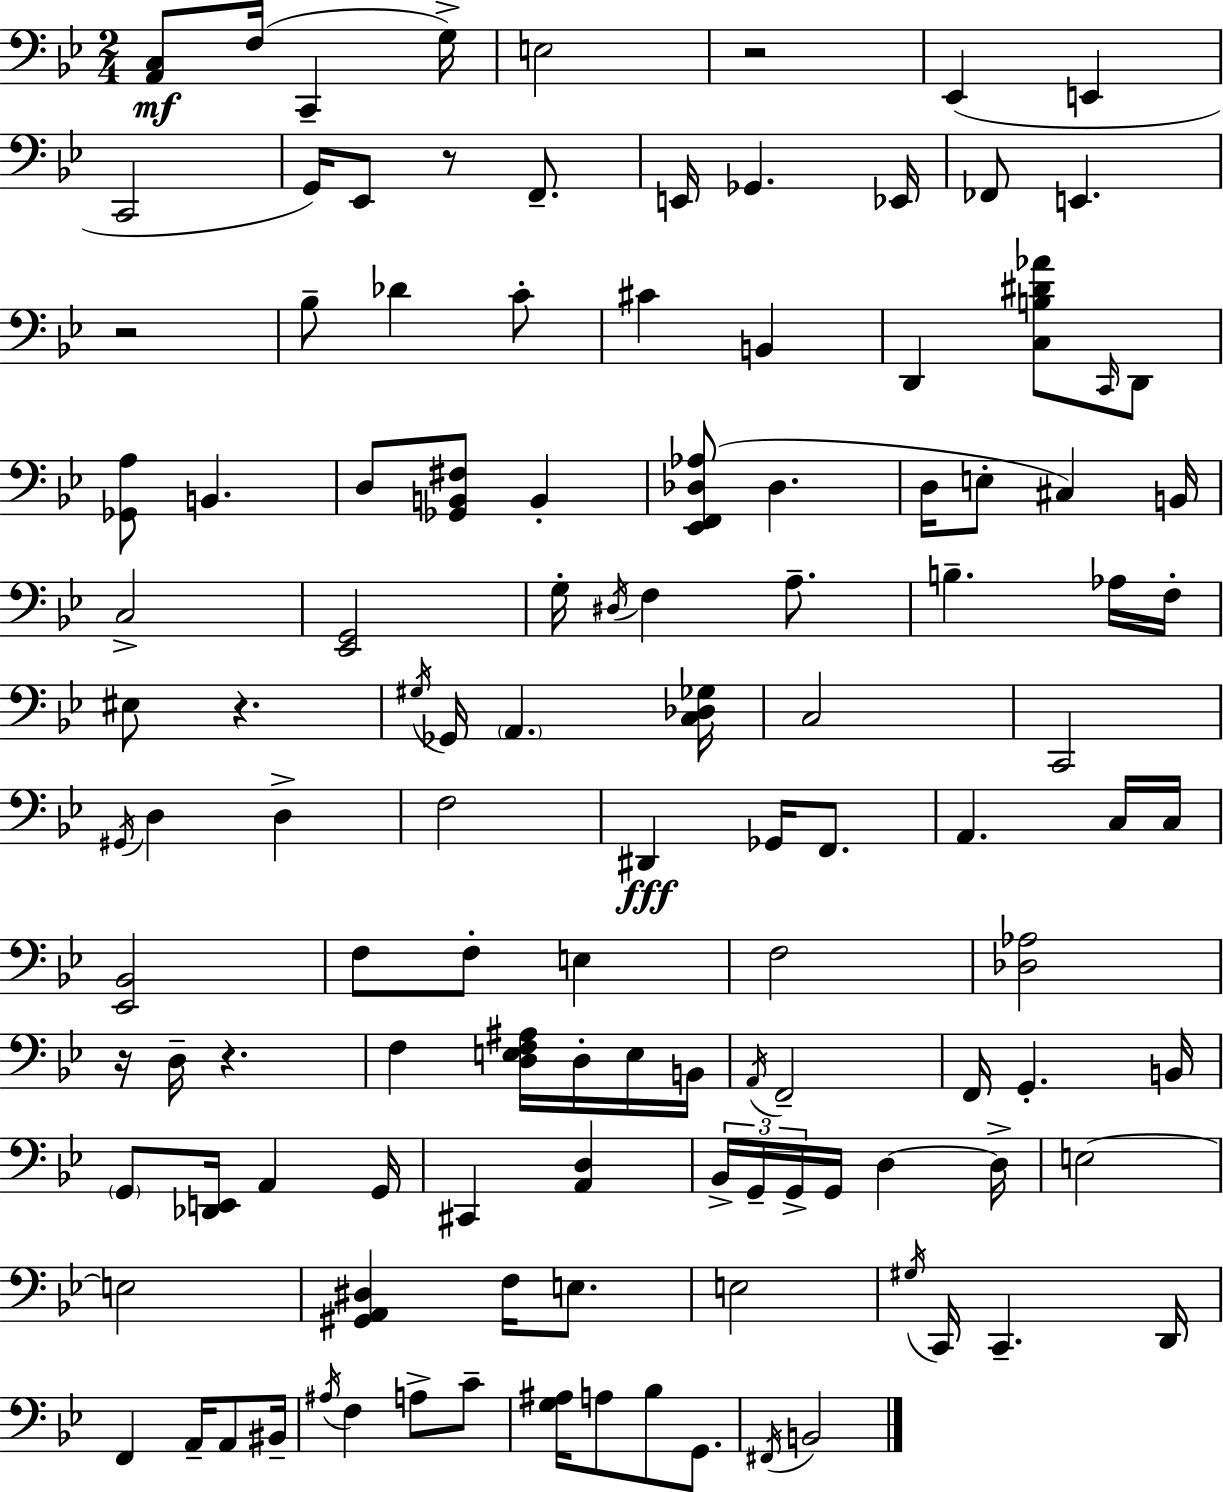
X:1
T:
M:2/4
L:1/8
K:Gm clef=bass
!mf![A,,C,] (F,/2 !tenuto!C,,2 !accent!G,/2) | =E,4 | z4 | (E,,2 =E,,2 |
C,,4 | G,,/2) E,, z !tenuto!F,,3/2 | =E,,/2 _G,,3 _E,,/2 | _F,, =E,,3 |
z4 | !tenuto!B, _D2 .C | ^C2 =B,,2 | D,,2 [C,=B,^D_A] {C,,/2} =D,, |
[_G,,A,] =B,,3 | D, [_G,,=B,,^F,] .=B,,2 | ([E,,F,,_D,_A,] _D,3 | D,/2 .=E, ^C,2) =B,,/2 |
!accent!C,4 | [E,,G,,]4 | .G,/2 {/^D,/2} F,2 !tenuto!A,3/2 | !tenuto!=B,3 _A,/2 .F,/2 |
^E, z3 | {/^G,/2} _G,,/2 A,,3 [C,_D,_G,]/2 | C,4 | C,,4 |
{/^G,,/2} D,2 !accent!D,2 | F,4 | !fff!^D,,2 _G,,/2 F,,3/2 | A,,3 C,/2 C,/2 |
[E,,B,,]4 | F, .F, =E,2 | F,4 | [_D,_A,]4 |
z/2 !tenuto!D,/2 z3 | F,2 [D,=E,F,^A,]/2 .D,/2 =E,/2 =B,,/2 | {/A,,/2} !tenuto!F,,4 | F,,/2 .G,,3 =B,,/2 |
G,, [_D,,=E,,]/2 A,,2 G,,/2 | ^C,,2 [A,,D,]2 | (3!accent!B,,/2 !tenuto!G,,/2 !accent!G,,/2 G,,/2 D,2- !accent!D,/2 | =E,4- |
=E,4 | [^G,,A,,^D,]2 F,/2 =E,3/2 | =E,4 | {/^G,/2} C,,/2 !tenuto!C,,3 D,,/2 |
F,,2 !tenuto!A,,/2 A,, !tenuto!^B,,/2 | {/^A,/2} F,2 !accent!=A, !tenuto!C | [G,^A,]/2 =A, B, G,,3/2 | {/^F,,/2} =B,,4 |]